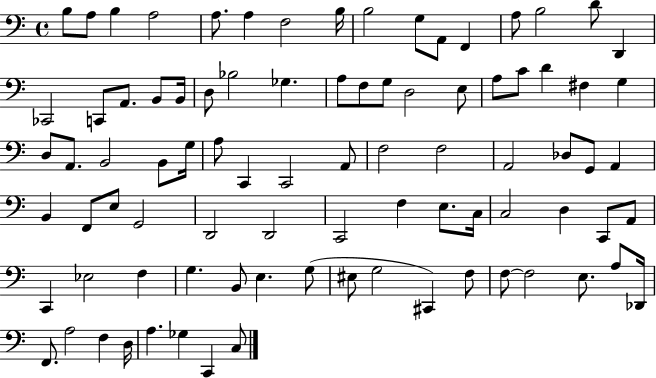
X:1
T:
M:C
L:1/8
K:C clef=bass
B, A, B,2 A,4 | A,3/2 A,2 F,4 B,/2 | B,4 G, A,, F,,2 | A, B,4 D D,,2 |
_C,,4 =C,, A,,3/2 B,, B,,/2 | D, _B,4 _G,3 | A, F, G, D,4 E, | A, C D2 ^F,2 G,2 |
D, A,,3/2 B,,4 B,, G,/2 | A, C,,2 C,,4 A,, | F,4 F,4 | A,,4 _D, G,, A,,2 |
B,,2 F,, E, G,,4 | D,,4 D,,4 | C,,4 F,2 E,3/2 C,/2 | C,4 D,2 C,, A,, |
C,,2 _E,4 F,2 | G,3 B,, E,3 (G, | ^E, G,4 ^C,,2) F, | F,- F,4 E,3/2 A, _D,,/2 |
F,,3/2 A,4 F,2 D,/2 | A,3 _G,2 C,,2 C, |]